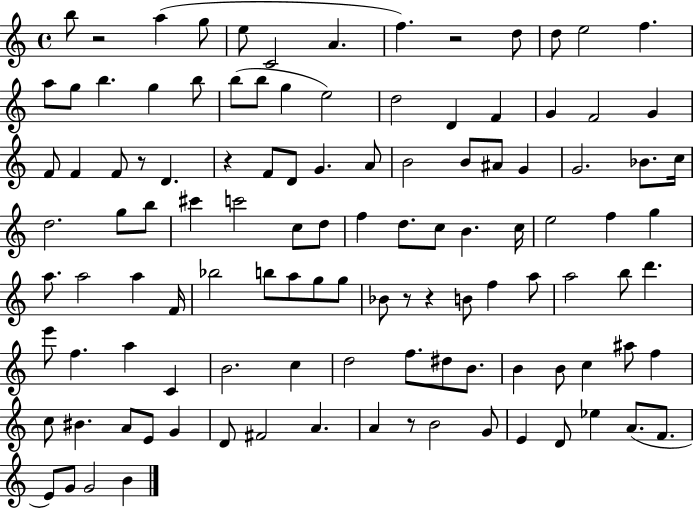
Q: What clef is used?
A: treble